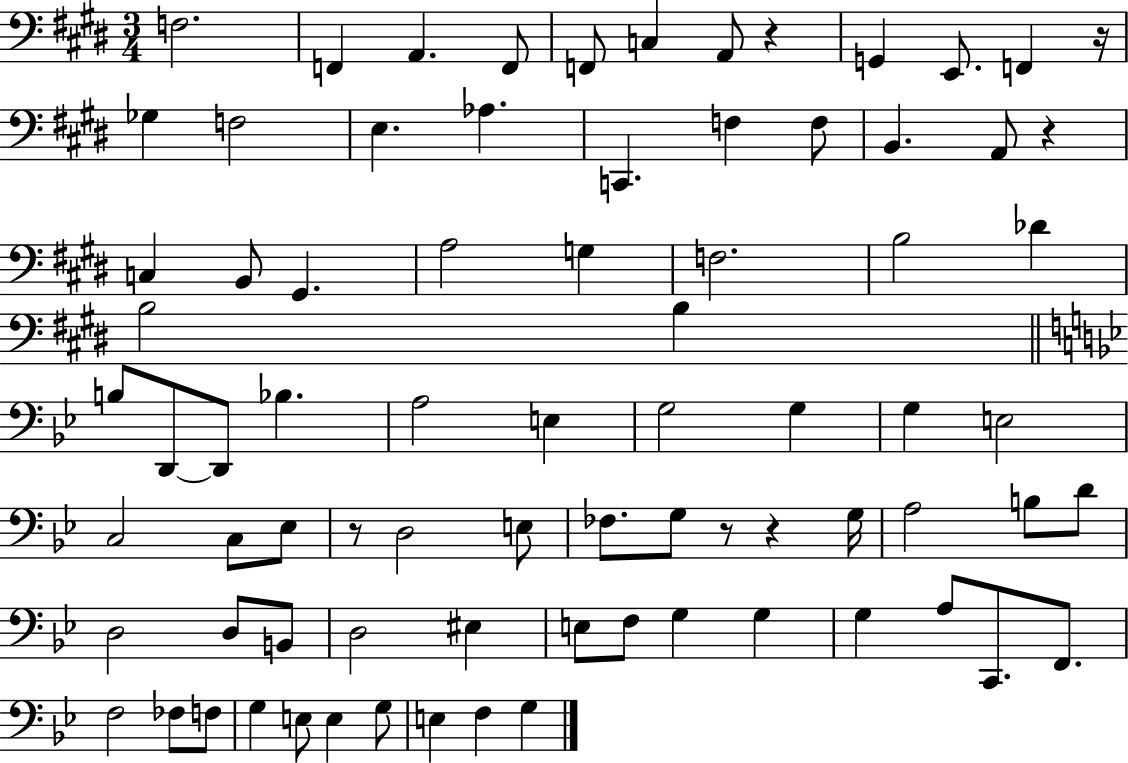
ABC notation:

X:1
T:
M:3/4
L:1/8
K:E clef=bass
=F,6 | =F,,2 A,,3 =F,, | =F,, =C,2 A,, z2 | =G,,2 E,,3/2 =F,,2 z/2 |
_G,2 =F,4 | E,3 _A,3 | =C,,3 =F,2 =F, | B,,3 A,, z2 |
=C,2 B,, G,,3 | A,4 =G,2 | =F,6 | B,4 _D2 |
B,4 B,2 ||
K:Bb clef=bass
=B, D,,- D,, _B,3 | A,4 =E,2 | G,4 G,2 | G,2 =E,4 |
C,4 C, E, | z D,4 =E, | _F,3/2 G, z z2 G,/2 | A,4 =B, D |
D,4 D, =B,, | D,4 ^E,2 | =E, F, G,2 G,2 | G,2 A, C,,3/2 F,,3/2 |
F,4 _F, =F, | G,2 =E, =E,2 G, | =E,2 F,2 G,2 |]